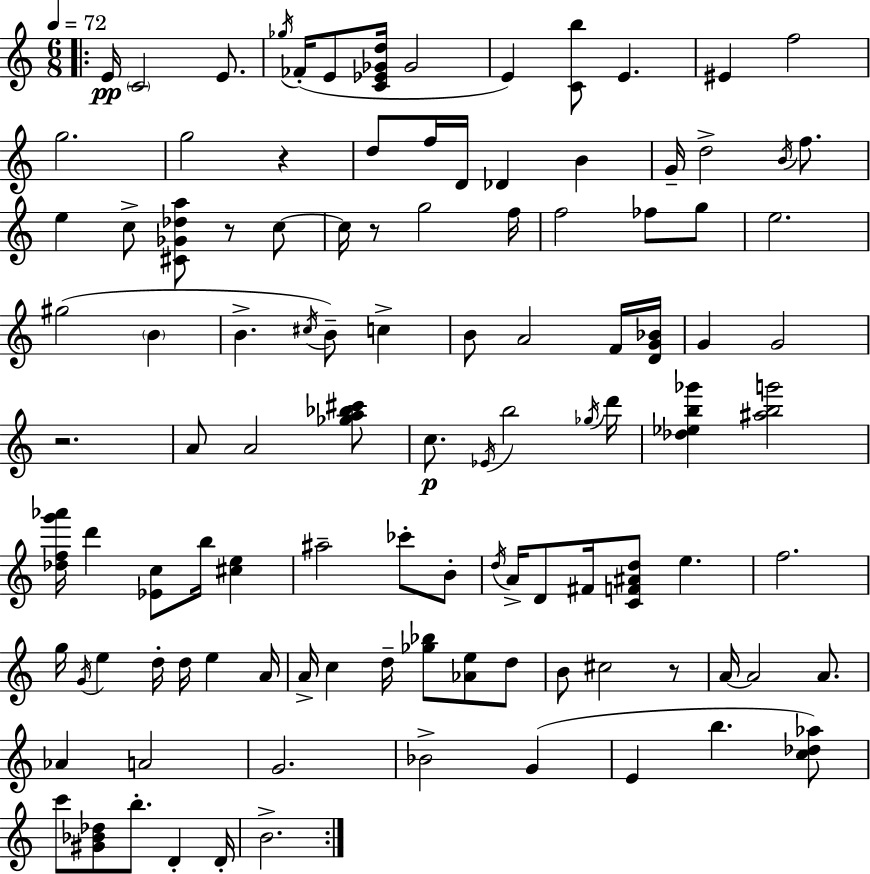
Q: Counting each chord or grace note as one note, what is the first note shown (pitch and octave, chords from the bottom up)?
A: E4